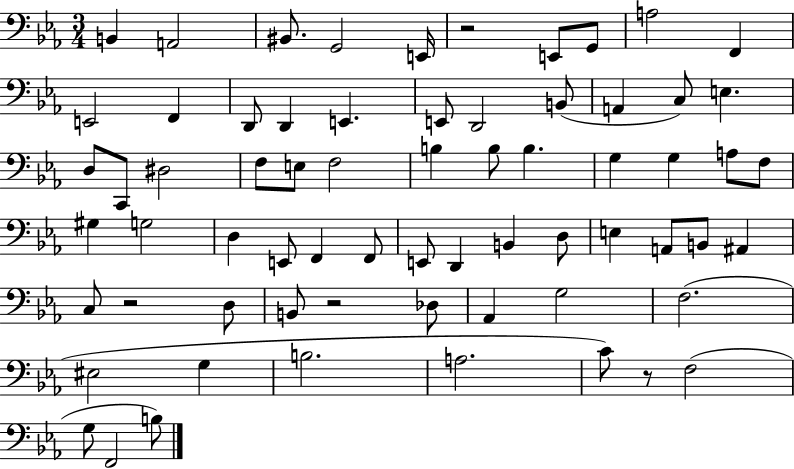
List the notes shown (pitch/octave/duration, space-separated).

B2/q A2/h B#2/e. G2/h E2/s R/h E2/e G2/e A3/h F2/q E2/h F2/q D2/e D2/q E2/q. E2/e D2/h B2/e A2/q C3/e E3/q. D3/e C2/e D#3/h F3/e E3/e F3/h B3/q B3/e B3/q. G3/q G3/q A3/e F3/e G#3/q G3/h D3/q E2/e F2/q F2/e E2/e D2/q B2/q D3/e E3/q A2/e B2/e A#2/q C3/e R/h D3/e B2/e R/h Db3/e Ab2/q G3/h F3/h. E#3/h G3/q B3/h. A3/h. C4/e R/e F3/h G3/e F2/h B3/e